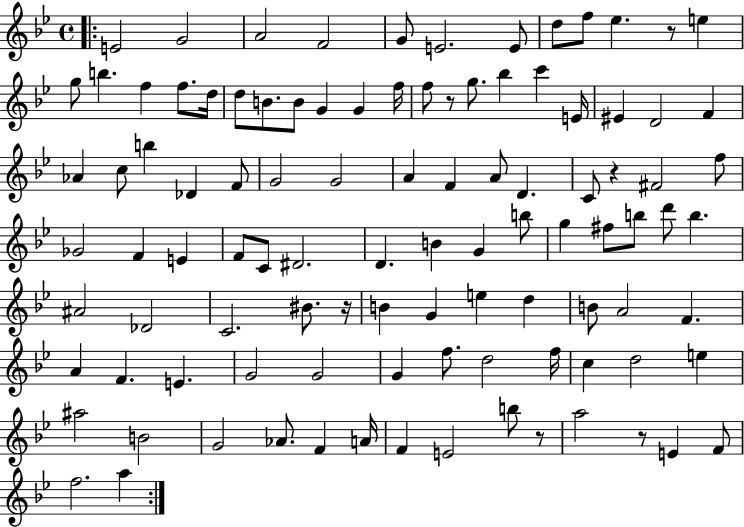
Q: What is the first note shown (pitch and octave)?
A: E4